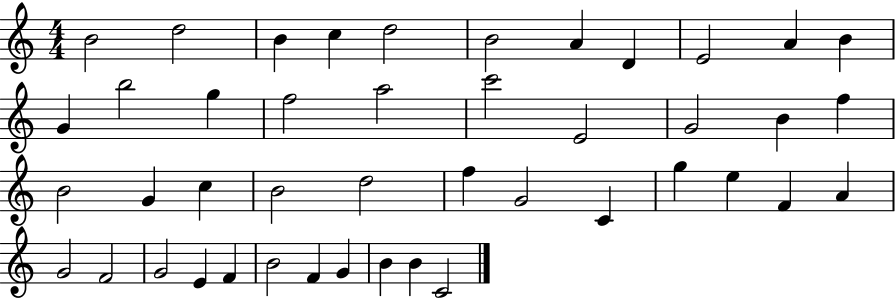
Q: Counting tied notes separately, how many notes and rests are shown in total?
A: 44